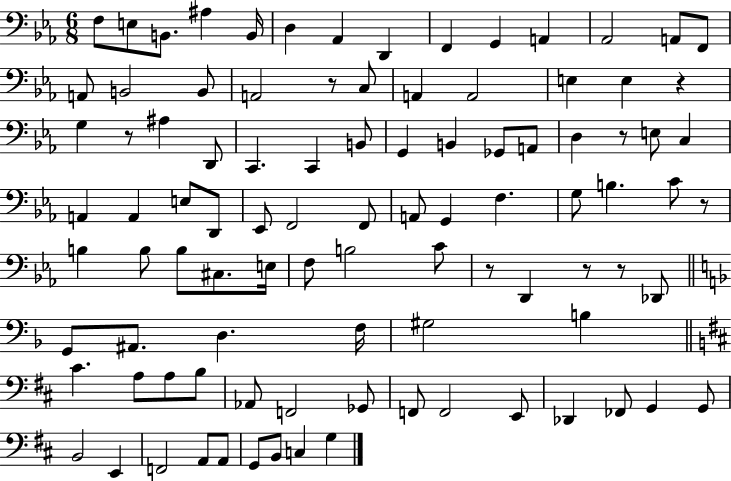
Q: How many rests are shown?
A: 8